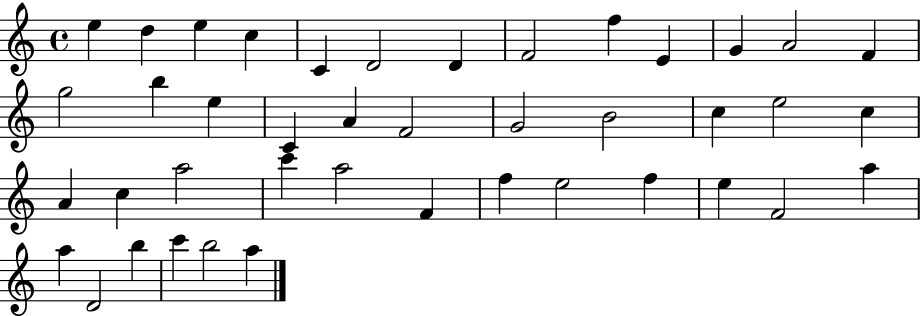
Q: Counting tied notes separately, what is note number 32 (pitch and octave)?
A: E5